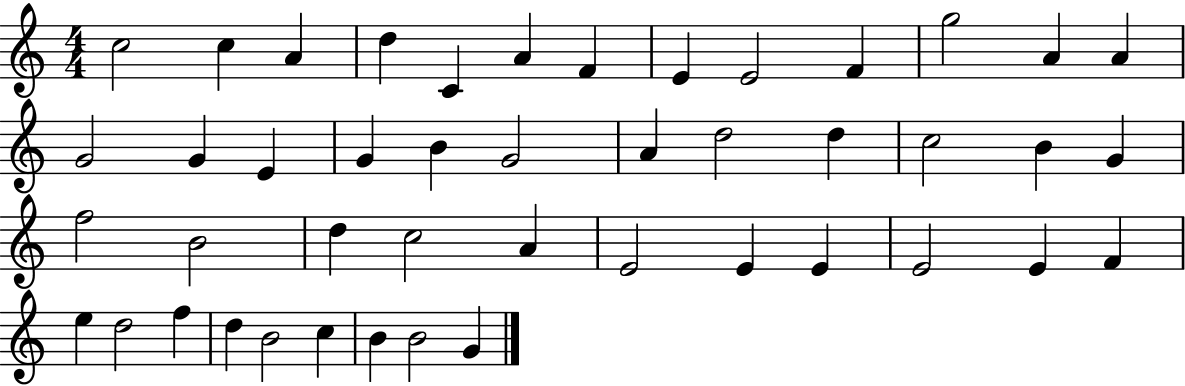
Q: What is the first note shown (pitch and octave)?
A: C5